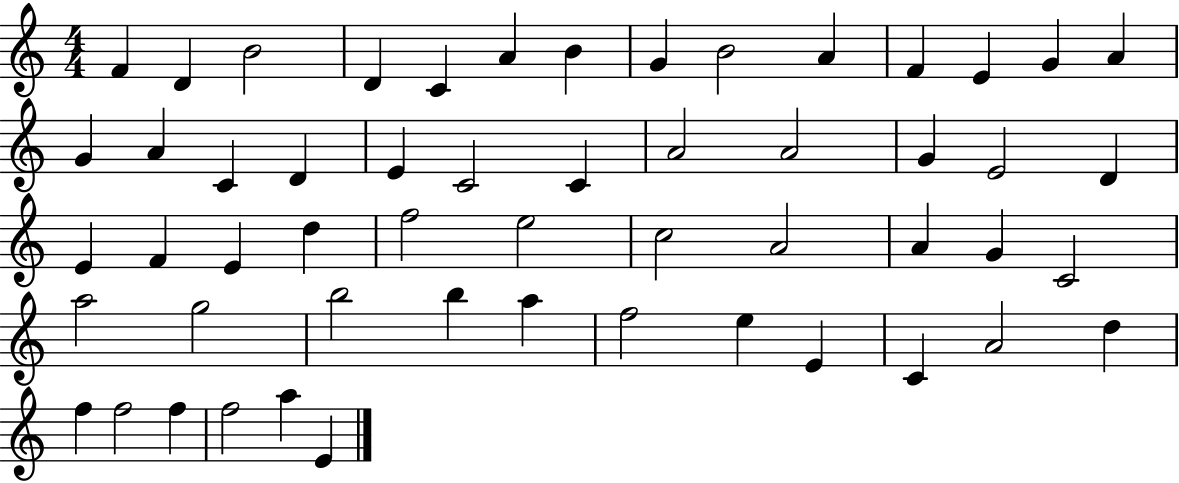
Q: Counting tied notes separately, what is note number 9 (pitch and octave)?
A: B4